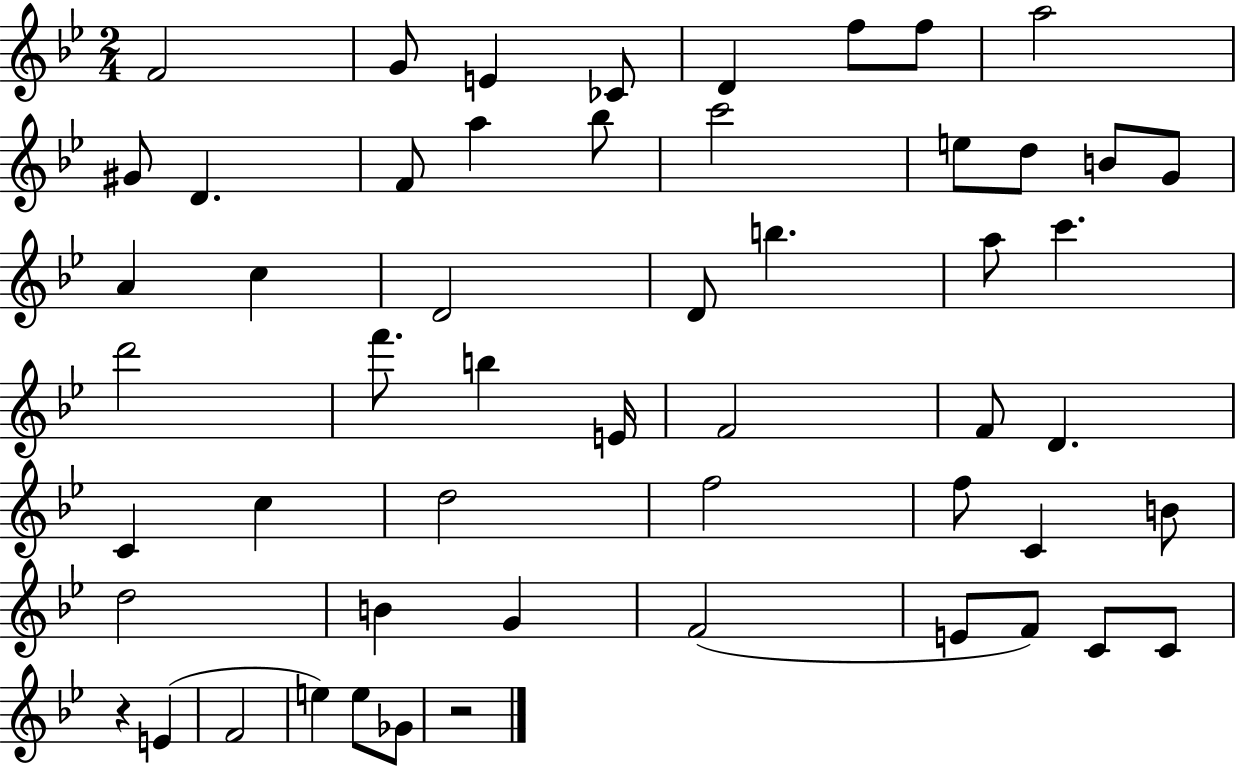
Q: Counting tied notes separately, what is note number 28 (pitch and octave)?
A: B5